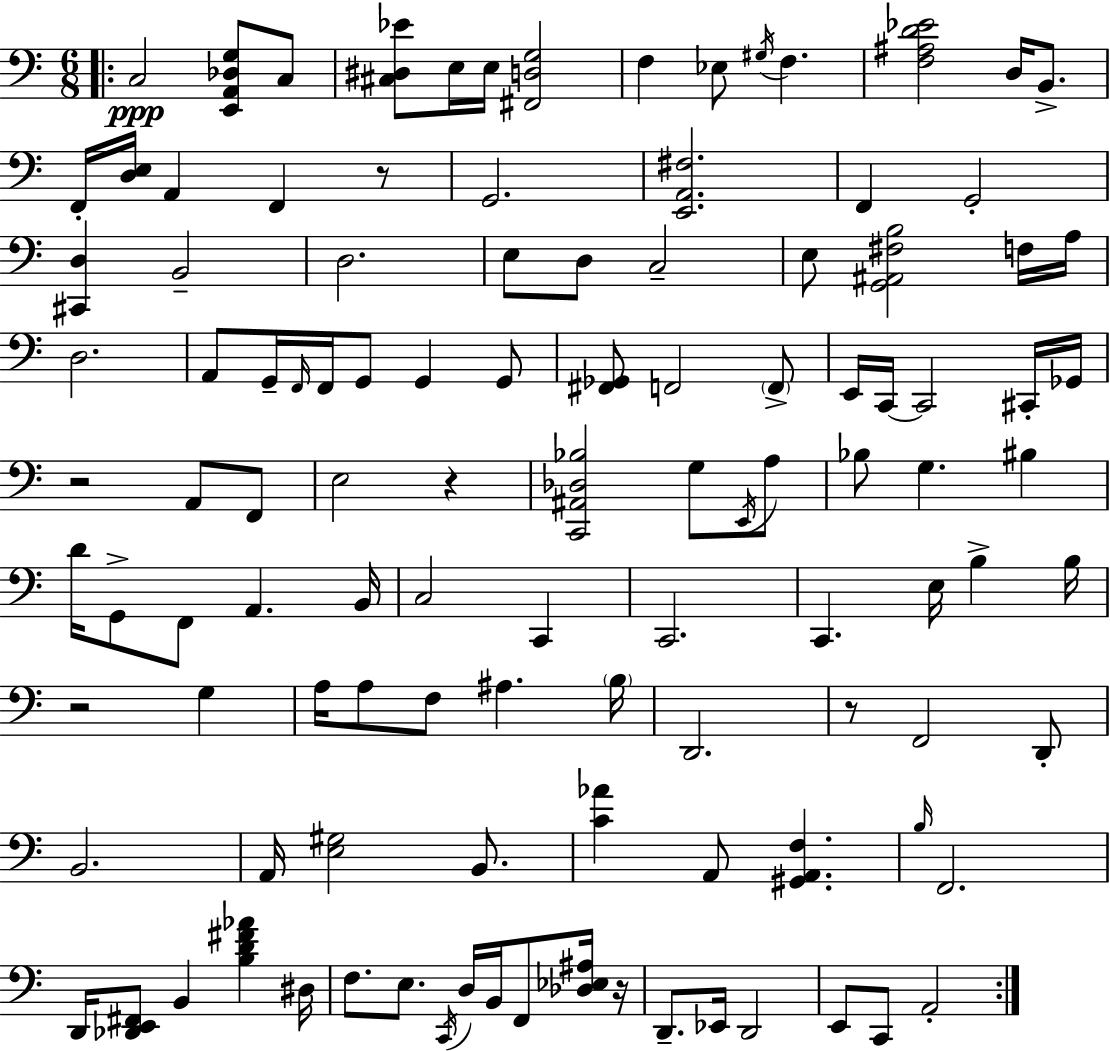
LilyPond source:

{
  \clef bass
  \numericTimeSignature
  \time 6/8
  \key a \minor
  \repeat volta 2 { \bar ".|:" c2\ppp <e, a, des g>8 c8 | <cis dis ees'>8 e16 e16 <fis, d g>2 | f4 ees8 \acciaccatura { gis16 } f4. | <f ais d' ees'>2 d16 b,8.-> | \break f,16-. <d e>16 a,4 f,4 r8 | g,2. | <e, a, fis>2. | f,4 g,2-. | \break <cis, d>4 b,2-- | d2. | e8 d8 c2-- | e8 <g, ais, fis b>2 f16 a16 | \break d2. | a,8 g,16-- \grace { f,16 } f,16 g,8 g,4 g,8 | <fis, ges,>8 f,2 \parenthesize f,8-> | e,16 c,16~ c,2 cis,16-. ges,16 | \break r2 a,8 f,8 | e2 r4 | <c, ais, des bes>2 g8 \acciaccatura { e,16 } a8 | bes8 g4. bis4 | \break d'16 g,8-> f,8 a,4. b,16 | c2 c,4 | c,2. | c,4. e16 b4-> b16 | \break r2 g4 | a16 a8 f8 ais4. \parenthesize b16 | d,2. | r8 f,2 d,8-. | \break b,2. | a,16 <e gis>2 b,8. | <c' aes'>4 a,8 <gis, a, f>4. | \grace { b16 } f,2. | \break d,16 <des, e, fis,>8 b,4 <b d' fis' aes'>4 dis16 | f8. e8. \acciaccatura { c,16 } d16 b,16 f,8 <des ees ais>16 r16 | d,8.-- ees,16 d,2 | e,8 c,8 a,2-. | \break }
}